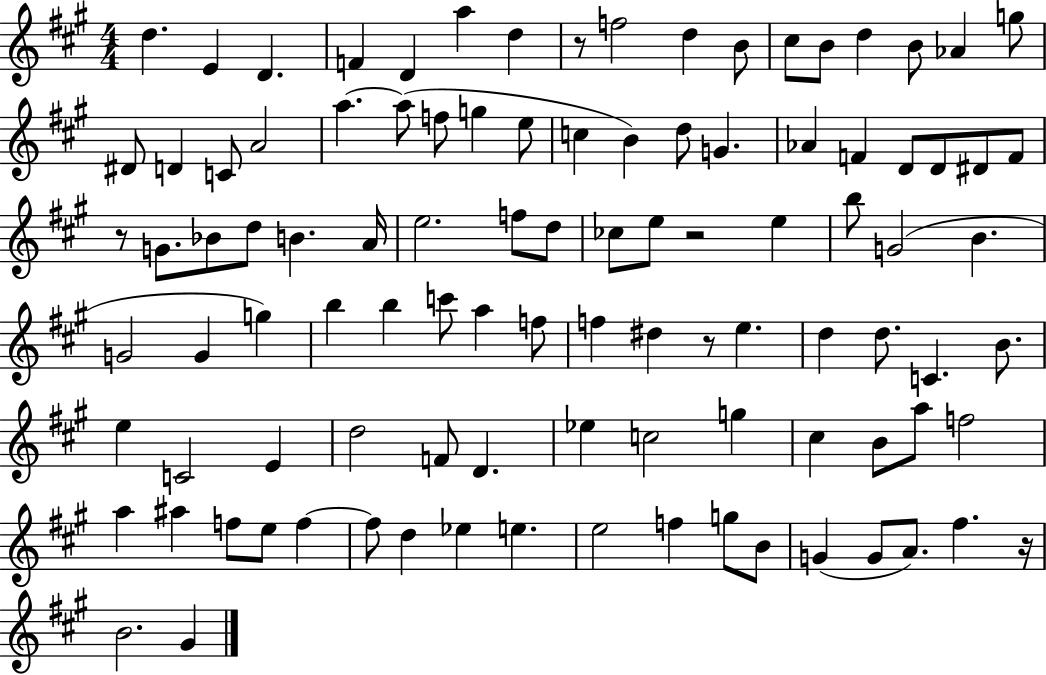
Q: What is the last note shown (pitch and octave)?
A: G#4